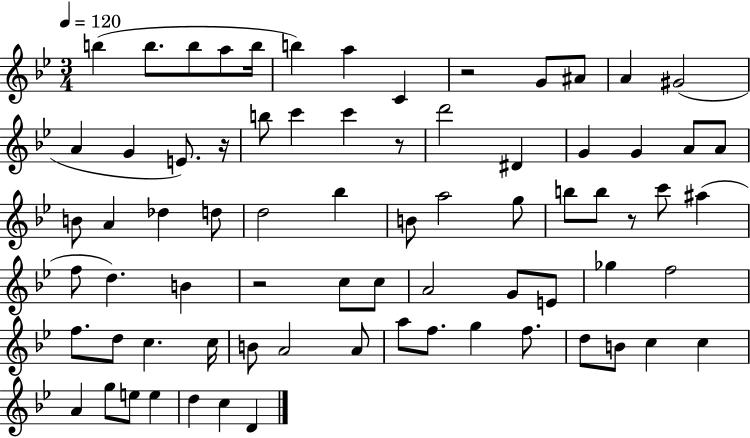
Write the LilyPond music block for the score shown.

{
  \clef treble
  \numericTimeSignature
  \time 3/4
  \key bes \major
  \tempo 4 = 120
  b''4( b''8. b''8 a''8 b''16 | b''4) a''4 c'4 | r2 g'8 ais'8 | a'4 gis'2( | \break a'4 g'4 e'8.) r16 | b''8 c'''4 c'''4 r8 | d'''2 dis'4 | g'4 g'4 a'8 a'8 | \break b'8 a'4 des''4 d''8 | d''2 bes''4 | b'8 a''2 g''8 | b''8 b''8 r8 c'''8 ais''4( | \break f''8 d''4.) b'4 | r2 c''8 c''8 | a'2 g'8 e'8 | ges''4 f''2 | \break f''8. d''8 c''4. c''16 | b'8 a'2 a'8 | a''8 f''8. g''4 f''8. | d''8 b'8 c''4 c''4 | \break a'4 g''8 e''8 e''4 | d''4 c''4 d'4 | \bar "|."
}